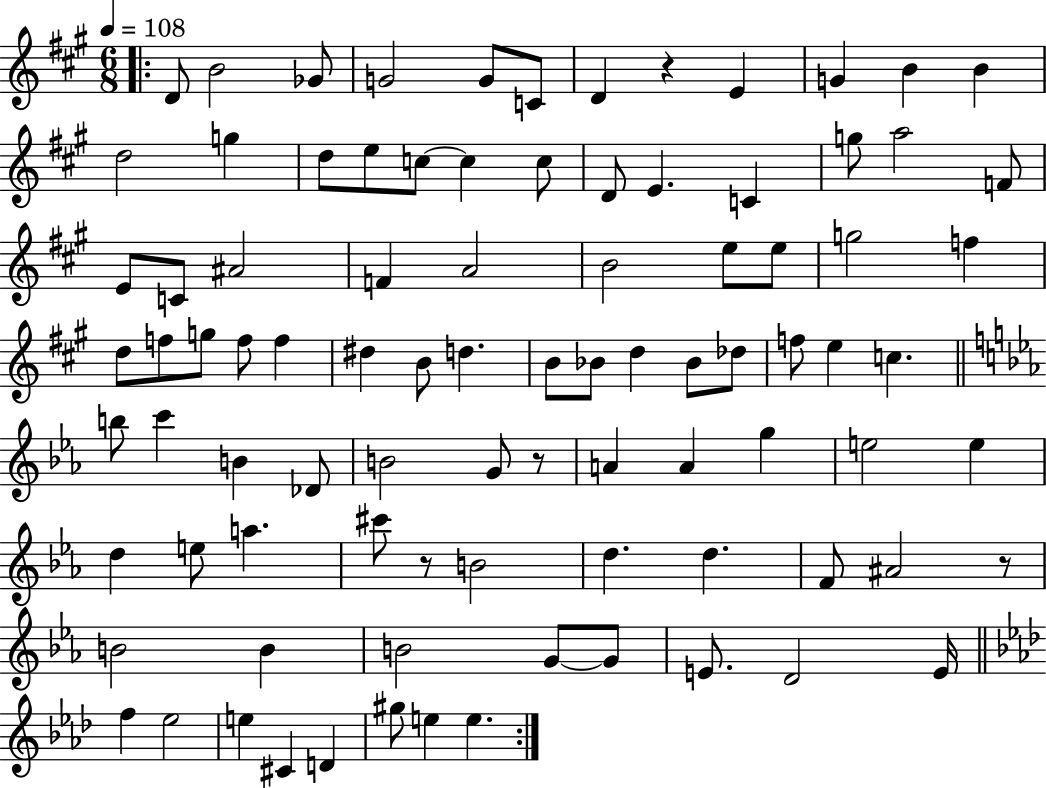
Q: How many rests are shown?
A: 4